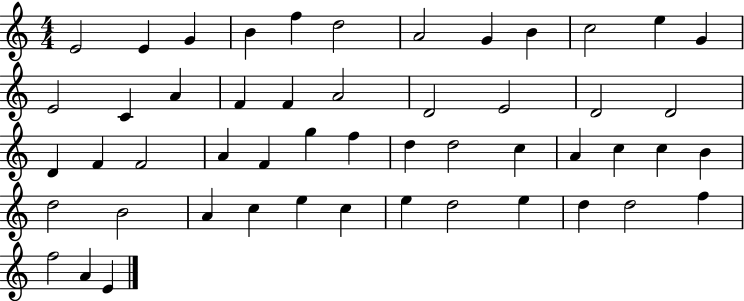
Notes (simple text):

E4/h E4/q G4/q B4/q F5/q D5/h A4/h G4/q B4/q C5/h E5/q G4/q E4/h C4/q A4/q F4/q F4/q A4/h D4/h E4/h D4/h D4/h D4/q F4/q F4/h A4/q F4/q G5/q F5/q D5/q D5/h C5/q A4/q C5/q C5/q B4/q D5/h B4/h A4/q C5/q E5/q C5/q E5/q D5/h E5/q D5/q D5/h F5/q F5/h A4/q E4/q